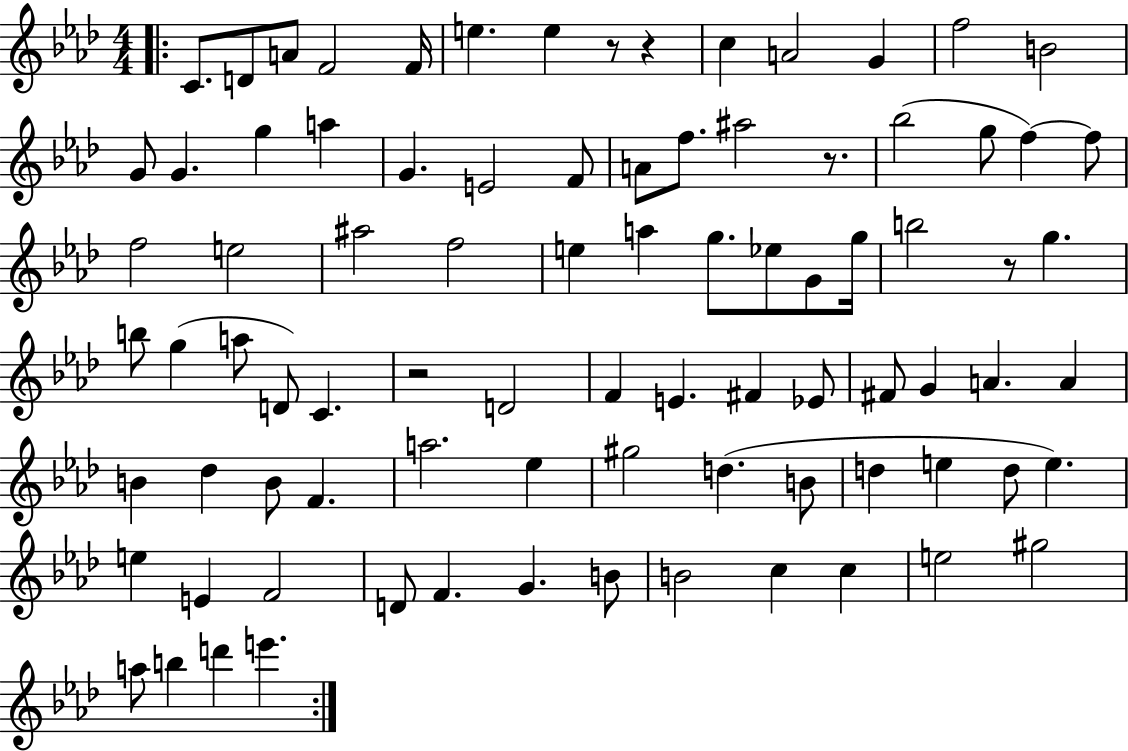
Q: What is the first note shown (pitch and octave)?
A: C4